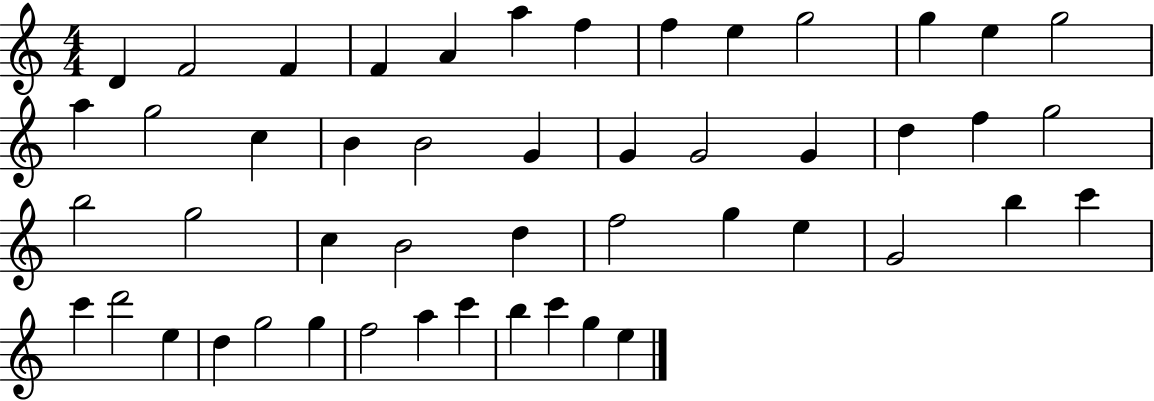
{
  \clef treble
  \numericTimeSignature
  \time 4/4
  \key c \major
  d'4 f'2 f'4 | f'4 a'4 a''4 f''4 | f''4 e''4 g''2 | g''4 e''4 g''2 | \break a''4 g''2 c''4 | b'4 b'2 g'4 | g'4 g'2 g'4 | d''4 f''4 g''2 | \break b''2 g''2 | c''4 b'2 d''4 | f''2 g''4 e''4 | g'2 b''4 c'''4 | \break c'''4 d'''2 e''4 | d''4 g''2 g''4 | f''2 a''4 c'''4 | b''4 c'''4 g''4 e''4 | \break \bar "|."
}